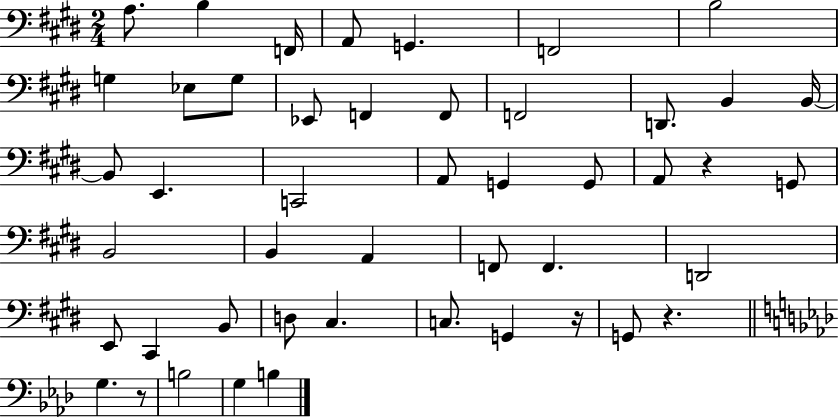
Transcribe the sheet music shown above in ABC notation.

X:1
T:
M:2/4
L:1/8
K:E clef=bass
A,3/2 B,2 =F,,/2 | A,, =G,,3 | =F,,4 | B,4 |
=G,2 _E, =G, | _E,, =F,,2 =F,, | =F,,4 | =D,,3/2 B,,2 B,,/2- |
B,, E,,3 | =C,,4 | A,, =G,,2 =G,, | A,, z2 =G,, |
B,,4 | B,,2 A,,2 | =F,, =F,,3 | =D,,4 |
E,, C,,2 B,, | =D, C,3 | =C,3/2 =G,,2 z/2 | =G,, z3 ||
K:Ab clef=bass
G,3 z | =B,4 | G,2 =B,2 |]